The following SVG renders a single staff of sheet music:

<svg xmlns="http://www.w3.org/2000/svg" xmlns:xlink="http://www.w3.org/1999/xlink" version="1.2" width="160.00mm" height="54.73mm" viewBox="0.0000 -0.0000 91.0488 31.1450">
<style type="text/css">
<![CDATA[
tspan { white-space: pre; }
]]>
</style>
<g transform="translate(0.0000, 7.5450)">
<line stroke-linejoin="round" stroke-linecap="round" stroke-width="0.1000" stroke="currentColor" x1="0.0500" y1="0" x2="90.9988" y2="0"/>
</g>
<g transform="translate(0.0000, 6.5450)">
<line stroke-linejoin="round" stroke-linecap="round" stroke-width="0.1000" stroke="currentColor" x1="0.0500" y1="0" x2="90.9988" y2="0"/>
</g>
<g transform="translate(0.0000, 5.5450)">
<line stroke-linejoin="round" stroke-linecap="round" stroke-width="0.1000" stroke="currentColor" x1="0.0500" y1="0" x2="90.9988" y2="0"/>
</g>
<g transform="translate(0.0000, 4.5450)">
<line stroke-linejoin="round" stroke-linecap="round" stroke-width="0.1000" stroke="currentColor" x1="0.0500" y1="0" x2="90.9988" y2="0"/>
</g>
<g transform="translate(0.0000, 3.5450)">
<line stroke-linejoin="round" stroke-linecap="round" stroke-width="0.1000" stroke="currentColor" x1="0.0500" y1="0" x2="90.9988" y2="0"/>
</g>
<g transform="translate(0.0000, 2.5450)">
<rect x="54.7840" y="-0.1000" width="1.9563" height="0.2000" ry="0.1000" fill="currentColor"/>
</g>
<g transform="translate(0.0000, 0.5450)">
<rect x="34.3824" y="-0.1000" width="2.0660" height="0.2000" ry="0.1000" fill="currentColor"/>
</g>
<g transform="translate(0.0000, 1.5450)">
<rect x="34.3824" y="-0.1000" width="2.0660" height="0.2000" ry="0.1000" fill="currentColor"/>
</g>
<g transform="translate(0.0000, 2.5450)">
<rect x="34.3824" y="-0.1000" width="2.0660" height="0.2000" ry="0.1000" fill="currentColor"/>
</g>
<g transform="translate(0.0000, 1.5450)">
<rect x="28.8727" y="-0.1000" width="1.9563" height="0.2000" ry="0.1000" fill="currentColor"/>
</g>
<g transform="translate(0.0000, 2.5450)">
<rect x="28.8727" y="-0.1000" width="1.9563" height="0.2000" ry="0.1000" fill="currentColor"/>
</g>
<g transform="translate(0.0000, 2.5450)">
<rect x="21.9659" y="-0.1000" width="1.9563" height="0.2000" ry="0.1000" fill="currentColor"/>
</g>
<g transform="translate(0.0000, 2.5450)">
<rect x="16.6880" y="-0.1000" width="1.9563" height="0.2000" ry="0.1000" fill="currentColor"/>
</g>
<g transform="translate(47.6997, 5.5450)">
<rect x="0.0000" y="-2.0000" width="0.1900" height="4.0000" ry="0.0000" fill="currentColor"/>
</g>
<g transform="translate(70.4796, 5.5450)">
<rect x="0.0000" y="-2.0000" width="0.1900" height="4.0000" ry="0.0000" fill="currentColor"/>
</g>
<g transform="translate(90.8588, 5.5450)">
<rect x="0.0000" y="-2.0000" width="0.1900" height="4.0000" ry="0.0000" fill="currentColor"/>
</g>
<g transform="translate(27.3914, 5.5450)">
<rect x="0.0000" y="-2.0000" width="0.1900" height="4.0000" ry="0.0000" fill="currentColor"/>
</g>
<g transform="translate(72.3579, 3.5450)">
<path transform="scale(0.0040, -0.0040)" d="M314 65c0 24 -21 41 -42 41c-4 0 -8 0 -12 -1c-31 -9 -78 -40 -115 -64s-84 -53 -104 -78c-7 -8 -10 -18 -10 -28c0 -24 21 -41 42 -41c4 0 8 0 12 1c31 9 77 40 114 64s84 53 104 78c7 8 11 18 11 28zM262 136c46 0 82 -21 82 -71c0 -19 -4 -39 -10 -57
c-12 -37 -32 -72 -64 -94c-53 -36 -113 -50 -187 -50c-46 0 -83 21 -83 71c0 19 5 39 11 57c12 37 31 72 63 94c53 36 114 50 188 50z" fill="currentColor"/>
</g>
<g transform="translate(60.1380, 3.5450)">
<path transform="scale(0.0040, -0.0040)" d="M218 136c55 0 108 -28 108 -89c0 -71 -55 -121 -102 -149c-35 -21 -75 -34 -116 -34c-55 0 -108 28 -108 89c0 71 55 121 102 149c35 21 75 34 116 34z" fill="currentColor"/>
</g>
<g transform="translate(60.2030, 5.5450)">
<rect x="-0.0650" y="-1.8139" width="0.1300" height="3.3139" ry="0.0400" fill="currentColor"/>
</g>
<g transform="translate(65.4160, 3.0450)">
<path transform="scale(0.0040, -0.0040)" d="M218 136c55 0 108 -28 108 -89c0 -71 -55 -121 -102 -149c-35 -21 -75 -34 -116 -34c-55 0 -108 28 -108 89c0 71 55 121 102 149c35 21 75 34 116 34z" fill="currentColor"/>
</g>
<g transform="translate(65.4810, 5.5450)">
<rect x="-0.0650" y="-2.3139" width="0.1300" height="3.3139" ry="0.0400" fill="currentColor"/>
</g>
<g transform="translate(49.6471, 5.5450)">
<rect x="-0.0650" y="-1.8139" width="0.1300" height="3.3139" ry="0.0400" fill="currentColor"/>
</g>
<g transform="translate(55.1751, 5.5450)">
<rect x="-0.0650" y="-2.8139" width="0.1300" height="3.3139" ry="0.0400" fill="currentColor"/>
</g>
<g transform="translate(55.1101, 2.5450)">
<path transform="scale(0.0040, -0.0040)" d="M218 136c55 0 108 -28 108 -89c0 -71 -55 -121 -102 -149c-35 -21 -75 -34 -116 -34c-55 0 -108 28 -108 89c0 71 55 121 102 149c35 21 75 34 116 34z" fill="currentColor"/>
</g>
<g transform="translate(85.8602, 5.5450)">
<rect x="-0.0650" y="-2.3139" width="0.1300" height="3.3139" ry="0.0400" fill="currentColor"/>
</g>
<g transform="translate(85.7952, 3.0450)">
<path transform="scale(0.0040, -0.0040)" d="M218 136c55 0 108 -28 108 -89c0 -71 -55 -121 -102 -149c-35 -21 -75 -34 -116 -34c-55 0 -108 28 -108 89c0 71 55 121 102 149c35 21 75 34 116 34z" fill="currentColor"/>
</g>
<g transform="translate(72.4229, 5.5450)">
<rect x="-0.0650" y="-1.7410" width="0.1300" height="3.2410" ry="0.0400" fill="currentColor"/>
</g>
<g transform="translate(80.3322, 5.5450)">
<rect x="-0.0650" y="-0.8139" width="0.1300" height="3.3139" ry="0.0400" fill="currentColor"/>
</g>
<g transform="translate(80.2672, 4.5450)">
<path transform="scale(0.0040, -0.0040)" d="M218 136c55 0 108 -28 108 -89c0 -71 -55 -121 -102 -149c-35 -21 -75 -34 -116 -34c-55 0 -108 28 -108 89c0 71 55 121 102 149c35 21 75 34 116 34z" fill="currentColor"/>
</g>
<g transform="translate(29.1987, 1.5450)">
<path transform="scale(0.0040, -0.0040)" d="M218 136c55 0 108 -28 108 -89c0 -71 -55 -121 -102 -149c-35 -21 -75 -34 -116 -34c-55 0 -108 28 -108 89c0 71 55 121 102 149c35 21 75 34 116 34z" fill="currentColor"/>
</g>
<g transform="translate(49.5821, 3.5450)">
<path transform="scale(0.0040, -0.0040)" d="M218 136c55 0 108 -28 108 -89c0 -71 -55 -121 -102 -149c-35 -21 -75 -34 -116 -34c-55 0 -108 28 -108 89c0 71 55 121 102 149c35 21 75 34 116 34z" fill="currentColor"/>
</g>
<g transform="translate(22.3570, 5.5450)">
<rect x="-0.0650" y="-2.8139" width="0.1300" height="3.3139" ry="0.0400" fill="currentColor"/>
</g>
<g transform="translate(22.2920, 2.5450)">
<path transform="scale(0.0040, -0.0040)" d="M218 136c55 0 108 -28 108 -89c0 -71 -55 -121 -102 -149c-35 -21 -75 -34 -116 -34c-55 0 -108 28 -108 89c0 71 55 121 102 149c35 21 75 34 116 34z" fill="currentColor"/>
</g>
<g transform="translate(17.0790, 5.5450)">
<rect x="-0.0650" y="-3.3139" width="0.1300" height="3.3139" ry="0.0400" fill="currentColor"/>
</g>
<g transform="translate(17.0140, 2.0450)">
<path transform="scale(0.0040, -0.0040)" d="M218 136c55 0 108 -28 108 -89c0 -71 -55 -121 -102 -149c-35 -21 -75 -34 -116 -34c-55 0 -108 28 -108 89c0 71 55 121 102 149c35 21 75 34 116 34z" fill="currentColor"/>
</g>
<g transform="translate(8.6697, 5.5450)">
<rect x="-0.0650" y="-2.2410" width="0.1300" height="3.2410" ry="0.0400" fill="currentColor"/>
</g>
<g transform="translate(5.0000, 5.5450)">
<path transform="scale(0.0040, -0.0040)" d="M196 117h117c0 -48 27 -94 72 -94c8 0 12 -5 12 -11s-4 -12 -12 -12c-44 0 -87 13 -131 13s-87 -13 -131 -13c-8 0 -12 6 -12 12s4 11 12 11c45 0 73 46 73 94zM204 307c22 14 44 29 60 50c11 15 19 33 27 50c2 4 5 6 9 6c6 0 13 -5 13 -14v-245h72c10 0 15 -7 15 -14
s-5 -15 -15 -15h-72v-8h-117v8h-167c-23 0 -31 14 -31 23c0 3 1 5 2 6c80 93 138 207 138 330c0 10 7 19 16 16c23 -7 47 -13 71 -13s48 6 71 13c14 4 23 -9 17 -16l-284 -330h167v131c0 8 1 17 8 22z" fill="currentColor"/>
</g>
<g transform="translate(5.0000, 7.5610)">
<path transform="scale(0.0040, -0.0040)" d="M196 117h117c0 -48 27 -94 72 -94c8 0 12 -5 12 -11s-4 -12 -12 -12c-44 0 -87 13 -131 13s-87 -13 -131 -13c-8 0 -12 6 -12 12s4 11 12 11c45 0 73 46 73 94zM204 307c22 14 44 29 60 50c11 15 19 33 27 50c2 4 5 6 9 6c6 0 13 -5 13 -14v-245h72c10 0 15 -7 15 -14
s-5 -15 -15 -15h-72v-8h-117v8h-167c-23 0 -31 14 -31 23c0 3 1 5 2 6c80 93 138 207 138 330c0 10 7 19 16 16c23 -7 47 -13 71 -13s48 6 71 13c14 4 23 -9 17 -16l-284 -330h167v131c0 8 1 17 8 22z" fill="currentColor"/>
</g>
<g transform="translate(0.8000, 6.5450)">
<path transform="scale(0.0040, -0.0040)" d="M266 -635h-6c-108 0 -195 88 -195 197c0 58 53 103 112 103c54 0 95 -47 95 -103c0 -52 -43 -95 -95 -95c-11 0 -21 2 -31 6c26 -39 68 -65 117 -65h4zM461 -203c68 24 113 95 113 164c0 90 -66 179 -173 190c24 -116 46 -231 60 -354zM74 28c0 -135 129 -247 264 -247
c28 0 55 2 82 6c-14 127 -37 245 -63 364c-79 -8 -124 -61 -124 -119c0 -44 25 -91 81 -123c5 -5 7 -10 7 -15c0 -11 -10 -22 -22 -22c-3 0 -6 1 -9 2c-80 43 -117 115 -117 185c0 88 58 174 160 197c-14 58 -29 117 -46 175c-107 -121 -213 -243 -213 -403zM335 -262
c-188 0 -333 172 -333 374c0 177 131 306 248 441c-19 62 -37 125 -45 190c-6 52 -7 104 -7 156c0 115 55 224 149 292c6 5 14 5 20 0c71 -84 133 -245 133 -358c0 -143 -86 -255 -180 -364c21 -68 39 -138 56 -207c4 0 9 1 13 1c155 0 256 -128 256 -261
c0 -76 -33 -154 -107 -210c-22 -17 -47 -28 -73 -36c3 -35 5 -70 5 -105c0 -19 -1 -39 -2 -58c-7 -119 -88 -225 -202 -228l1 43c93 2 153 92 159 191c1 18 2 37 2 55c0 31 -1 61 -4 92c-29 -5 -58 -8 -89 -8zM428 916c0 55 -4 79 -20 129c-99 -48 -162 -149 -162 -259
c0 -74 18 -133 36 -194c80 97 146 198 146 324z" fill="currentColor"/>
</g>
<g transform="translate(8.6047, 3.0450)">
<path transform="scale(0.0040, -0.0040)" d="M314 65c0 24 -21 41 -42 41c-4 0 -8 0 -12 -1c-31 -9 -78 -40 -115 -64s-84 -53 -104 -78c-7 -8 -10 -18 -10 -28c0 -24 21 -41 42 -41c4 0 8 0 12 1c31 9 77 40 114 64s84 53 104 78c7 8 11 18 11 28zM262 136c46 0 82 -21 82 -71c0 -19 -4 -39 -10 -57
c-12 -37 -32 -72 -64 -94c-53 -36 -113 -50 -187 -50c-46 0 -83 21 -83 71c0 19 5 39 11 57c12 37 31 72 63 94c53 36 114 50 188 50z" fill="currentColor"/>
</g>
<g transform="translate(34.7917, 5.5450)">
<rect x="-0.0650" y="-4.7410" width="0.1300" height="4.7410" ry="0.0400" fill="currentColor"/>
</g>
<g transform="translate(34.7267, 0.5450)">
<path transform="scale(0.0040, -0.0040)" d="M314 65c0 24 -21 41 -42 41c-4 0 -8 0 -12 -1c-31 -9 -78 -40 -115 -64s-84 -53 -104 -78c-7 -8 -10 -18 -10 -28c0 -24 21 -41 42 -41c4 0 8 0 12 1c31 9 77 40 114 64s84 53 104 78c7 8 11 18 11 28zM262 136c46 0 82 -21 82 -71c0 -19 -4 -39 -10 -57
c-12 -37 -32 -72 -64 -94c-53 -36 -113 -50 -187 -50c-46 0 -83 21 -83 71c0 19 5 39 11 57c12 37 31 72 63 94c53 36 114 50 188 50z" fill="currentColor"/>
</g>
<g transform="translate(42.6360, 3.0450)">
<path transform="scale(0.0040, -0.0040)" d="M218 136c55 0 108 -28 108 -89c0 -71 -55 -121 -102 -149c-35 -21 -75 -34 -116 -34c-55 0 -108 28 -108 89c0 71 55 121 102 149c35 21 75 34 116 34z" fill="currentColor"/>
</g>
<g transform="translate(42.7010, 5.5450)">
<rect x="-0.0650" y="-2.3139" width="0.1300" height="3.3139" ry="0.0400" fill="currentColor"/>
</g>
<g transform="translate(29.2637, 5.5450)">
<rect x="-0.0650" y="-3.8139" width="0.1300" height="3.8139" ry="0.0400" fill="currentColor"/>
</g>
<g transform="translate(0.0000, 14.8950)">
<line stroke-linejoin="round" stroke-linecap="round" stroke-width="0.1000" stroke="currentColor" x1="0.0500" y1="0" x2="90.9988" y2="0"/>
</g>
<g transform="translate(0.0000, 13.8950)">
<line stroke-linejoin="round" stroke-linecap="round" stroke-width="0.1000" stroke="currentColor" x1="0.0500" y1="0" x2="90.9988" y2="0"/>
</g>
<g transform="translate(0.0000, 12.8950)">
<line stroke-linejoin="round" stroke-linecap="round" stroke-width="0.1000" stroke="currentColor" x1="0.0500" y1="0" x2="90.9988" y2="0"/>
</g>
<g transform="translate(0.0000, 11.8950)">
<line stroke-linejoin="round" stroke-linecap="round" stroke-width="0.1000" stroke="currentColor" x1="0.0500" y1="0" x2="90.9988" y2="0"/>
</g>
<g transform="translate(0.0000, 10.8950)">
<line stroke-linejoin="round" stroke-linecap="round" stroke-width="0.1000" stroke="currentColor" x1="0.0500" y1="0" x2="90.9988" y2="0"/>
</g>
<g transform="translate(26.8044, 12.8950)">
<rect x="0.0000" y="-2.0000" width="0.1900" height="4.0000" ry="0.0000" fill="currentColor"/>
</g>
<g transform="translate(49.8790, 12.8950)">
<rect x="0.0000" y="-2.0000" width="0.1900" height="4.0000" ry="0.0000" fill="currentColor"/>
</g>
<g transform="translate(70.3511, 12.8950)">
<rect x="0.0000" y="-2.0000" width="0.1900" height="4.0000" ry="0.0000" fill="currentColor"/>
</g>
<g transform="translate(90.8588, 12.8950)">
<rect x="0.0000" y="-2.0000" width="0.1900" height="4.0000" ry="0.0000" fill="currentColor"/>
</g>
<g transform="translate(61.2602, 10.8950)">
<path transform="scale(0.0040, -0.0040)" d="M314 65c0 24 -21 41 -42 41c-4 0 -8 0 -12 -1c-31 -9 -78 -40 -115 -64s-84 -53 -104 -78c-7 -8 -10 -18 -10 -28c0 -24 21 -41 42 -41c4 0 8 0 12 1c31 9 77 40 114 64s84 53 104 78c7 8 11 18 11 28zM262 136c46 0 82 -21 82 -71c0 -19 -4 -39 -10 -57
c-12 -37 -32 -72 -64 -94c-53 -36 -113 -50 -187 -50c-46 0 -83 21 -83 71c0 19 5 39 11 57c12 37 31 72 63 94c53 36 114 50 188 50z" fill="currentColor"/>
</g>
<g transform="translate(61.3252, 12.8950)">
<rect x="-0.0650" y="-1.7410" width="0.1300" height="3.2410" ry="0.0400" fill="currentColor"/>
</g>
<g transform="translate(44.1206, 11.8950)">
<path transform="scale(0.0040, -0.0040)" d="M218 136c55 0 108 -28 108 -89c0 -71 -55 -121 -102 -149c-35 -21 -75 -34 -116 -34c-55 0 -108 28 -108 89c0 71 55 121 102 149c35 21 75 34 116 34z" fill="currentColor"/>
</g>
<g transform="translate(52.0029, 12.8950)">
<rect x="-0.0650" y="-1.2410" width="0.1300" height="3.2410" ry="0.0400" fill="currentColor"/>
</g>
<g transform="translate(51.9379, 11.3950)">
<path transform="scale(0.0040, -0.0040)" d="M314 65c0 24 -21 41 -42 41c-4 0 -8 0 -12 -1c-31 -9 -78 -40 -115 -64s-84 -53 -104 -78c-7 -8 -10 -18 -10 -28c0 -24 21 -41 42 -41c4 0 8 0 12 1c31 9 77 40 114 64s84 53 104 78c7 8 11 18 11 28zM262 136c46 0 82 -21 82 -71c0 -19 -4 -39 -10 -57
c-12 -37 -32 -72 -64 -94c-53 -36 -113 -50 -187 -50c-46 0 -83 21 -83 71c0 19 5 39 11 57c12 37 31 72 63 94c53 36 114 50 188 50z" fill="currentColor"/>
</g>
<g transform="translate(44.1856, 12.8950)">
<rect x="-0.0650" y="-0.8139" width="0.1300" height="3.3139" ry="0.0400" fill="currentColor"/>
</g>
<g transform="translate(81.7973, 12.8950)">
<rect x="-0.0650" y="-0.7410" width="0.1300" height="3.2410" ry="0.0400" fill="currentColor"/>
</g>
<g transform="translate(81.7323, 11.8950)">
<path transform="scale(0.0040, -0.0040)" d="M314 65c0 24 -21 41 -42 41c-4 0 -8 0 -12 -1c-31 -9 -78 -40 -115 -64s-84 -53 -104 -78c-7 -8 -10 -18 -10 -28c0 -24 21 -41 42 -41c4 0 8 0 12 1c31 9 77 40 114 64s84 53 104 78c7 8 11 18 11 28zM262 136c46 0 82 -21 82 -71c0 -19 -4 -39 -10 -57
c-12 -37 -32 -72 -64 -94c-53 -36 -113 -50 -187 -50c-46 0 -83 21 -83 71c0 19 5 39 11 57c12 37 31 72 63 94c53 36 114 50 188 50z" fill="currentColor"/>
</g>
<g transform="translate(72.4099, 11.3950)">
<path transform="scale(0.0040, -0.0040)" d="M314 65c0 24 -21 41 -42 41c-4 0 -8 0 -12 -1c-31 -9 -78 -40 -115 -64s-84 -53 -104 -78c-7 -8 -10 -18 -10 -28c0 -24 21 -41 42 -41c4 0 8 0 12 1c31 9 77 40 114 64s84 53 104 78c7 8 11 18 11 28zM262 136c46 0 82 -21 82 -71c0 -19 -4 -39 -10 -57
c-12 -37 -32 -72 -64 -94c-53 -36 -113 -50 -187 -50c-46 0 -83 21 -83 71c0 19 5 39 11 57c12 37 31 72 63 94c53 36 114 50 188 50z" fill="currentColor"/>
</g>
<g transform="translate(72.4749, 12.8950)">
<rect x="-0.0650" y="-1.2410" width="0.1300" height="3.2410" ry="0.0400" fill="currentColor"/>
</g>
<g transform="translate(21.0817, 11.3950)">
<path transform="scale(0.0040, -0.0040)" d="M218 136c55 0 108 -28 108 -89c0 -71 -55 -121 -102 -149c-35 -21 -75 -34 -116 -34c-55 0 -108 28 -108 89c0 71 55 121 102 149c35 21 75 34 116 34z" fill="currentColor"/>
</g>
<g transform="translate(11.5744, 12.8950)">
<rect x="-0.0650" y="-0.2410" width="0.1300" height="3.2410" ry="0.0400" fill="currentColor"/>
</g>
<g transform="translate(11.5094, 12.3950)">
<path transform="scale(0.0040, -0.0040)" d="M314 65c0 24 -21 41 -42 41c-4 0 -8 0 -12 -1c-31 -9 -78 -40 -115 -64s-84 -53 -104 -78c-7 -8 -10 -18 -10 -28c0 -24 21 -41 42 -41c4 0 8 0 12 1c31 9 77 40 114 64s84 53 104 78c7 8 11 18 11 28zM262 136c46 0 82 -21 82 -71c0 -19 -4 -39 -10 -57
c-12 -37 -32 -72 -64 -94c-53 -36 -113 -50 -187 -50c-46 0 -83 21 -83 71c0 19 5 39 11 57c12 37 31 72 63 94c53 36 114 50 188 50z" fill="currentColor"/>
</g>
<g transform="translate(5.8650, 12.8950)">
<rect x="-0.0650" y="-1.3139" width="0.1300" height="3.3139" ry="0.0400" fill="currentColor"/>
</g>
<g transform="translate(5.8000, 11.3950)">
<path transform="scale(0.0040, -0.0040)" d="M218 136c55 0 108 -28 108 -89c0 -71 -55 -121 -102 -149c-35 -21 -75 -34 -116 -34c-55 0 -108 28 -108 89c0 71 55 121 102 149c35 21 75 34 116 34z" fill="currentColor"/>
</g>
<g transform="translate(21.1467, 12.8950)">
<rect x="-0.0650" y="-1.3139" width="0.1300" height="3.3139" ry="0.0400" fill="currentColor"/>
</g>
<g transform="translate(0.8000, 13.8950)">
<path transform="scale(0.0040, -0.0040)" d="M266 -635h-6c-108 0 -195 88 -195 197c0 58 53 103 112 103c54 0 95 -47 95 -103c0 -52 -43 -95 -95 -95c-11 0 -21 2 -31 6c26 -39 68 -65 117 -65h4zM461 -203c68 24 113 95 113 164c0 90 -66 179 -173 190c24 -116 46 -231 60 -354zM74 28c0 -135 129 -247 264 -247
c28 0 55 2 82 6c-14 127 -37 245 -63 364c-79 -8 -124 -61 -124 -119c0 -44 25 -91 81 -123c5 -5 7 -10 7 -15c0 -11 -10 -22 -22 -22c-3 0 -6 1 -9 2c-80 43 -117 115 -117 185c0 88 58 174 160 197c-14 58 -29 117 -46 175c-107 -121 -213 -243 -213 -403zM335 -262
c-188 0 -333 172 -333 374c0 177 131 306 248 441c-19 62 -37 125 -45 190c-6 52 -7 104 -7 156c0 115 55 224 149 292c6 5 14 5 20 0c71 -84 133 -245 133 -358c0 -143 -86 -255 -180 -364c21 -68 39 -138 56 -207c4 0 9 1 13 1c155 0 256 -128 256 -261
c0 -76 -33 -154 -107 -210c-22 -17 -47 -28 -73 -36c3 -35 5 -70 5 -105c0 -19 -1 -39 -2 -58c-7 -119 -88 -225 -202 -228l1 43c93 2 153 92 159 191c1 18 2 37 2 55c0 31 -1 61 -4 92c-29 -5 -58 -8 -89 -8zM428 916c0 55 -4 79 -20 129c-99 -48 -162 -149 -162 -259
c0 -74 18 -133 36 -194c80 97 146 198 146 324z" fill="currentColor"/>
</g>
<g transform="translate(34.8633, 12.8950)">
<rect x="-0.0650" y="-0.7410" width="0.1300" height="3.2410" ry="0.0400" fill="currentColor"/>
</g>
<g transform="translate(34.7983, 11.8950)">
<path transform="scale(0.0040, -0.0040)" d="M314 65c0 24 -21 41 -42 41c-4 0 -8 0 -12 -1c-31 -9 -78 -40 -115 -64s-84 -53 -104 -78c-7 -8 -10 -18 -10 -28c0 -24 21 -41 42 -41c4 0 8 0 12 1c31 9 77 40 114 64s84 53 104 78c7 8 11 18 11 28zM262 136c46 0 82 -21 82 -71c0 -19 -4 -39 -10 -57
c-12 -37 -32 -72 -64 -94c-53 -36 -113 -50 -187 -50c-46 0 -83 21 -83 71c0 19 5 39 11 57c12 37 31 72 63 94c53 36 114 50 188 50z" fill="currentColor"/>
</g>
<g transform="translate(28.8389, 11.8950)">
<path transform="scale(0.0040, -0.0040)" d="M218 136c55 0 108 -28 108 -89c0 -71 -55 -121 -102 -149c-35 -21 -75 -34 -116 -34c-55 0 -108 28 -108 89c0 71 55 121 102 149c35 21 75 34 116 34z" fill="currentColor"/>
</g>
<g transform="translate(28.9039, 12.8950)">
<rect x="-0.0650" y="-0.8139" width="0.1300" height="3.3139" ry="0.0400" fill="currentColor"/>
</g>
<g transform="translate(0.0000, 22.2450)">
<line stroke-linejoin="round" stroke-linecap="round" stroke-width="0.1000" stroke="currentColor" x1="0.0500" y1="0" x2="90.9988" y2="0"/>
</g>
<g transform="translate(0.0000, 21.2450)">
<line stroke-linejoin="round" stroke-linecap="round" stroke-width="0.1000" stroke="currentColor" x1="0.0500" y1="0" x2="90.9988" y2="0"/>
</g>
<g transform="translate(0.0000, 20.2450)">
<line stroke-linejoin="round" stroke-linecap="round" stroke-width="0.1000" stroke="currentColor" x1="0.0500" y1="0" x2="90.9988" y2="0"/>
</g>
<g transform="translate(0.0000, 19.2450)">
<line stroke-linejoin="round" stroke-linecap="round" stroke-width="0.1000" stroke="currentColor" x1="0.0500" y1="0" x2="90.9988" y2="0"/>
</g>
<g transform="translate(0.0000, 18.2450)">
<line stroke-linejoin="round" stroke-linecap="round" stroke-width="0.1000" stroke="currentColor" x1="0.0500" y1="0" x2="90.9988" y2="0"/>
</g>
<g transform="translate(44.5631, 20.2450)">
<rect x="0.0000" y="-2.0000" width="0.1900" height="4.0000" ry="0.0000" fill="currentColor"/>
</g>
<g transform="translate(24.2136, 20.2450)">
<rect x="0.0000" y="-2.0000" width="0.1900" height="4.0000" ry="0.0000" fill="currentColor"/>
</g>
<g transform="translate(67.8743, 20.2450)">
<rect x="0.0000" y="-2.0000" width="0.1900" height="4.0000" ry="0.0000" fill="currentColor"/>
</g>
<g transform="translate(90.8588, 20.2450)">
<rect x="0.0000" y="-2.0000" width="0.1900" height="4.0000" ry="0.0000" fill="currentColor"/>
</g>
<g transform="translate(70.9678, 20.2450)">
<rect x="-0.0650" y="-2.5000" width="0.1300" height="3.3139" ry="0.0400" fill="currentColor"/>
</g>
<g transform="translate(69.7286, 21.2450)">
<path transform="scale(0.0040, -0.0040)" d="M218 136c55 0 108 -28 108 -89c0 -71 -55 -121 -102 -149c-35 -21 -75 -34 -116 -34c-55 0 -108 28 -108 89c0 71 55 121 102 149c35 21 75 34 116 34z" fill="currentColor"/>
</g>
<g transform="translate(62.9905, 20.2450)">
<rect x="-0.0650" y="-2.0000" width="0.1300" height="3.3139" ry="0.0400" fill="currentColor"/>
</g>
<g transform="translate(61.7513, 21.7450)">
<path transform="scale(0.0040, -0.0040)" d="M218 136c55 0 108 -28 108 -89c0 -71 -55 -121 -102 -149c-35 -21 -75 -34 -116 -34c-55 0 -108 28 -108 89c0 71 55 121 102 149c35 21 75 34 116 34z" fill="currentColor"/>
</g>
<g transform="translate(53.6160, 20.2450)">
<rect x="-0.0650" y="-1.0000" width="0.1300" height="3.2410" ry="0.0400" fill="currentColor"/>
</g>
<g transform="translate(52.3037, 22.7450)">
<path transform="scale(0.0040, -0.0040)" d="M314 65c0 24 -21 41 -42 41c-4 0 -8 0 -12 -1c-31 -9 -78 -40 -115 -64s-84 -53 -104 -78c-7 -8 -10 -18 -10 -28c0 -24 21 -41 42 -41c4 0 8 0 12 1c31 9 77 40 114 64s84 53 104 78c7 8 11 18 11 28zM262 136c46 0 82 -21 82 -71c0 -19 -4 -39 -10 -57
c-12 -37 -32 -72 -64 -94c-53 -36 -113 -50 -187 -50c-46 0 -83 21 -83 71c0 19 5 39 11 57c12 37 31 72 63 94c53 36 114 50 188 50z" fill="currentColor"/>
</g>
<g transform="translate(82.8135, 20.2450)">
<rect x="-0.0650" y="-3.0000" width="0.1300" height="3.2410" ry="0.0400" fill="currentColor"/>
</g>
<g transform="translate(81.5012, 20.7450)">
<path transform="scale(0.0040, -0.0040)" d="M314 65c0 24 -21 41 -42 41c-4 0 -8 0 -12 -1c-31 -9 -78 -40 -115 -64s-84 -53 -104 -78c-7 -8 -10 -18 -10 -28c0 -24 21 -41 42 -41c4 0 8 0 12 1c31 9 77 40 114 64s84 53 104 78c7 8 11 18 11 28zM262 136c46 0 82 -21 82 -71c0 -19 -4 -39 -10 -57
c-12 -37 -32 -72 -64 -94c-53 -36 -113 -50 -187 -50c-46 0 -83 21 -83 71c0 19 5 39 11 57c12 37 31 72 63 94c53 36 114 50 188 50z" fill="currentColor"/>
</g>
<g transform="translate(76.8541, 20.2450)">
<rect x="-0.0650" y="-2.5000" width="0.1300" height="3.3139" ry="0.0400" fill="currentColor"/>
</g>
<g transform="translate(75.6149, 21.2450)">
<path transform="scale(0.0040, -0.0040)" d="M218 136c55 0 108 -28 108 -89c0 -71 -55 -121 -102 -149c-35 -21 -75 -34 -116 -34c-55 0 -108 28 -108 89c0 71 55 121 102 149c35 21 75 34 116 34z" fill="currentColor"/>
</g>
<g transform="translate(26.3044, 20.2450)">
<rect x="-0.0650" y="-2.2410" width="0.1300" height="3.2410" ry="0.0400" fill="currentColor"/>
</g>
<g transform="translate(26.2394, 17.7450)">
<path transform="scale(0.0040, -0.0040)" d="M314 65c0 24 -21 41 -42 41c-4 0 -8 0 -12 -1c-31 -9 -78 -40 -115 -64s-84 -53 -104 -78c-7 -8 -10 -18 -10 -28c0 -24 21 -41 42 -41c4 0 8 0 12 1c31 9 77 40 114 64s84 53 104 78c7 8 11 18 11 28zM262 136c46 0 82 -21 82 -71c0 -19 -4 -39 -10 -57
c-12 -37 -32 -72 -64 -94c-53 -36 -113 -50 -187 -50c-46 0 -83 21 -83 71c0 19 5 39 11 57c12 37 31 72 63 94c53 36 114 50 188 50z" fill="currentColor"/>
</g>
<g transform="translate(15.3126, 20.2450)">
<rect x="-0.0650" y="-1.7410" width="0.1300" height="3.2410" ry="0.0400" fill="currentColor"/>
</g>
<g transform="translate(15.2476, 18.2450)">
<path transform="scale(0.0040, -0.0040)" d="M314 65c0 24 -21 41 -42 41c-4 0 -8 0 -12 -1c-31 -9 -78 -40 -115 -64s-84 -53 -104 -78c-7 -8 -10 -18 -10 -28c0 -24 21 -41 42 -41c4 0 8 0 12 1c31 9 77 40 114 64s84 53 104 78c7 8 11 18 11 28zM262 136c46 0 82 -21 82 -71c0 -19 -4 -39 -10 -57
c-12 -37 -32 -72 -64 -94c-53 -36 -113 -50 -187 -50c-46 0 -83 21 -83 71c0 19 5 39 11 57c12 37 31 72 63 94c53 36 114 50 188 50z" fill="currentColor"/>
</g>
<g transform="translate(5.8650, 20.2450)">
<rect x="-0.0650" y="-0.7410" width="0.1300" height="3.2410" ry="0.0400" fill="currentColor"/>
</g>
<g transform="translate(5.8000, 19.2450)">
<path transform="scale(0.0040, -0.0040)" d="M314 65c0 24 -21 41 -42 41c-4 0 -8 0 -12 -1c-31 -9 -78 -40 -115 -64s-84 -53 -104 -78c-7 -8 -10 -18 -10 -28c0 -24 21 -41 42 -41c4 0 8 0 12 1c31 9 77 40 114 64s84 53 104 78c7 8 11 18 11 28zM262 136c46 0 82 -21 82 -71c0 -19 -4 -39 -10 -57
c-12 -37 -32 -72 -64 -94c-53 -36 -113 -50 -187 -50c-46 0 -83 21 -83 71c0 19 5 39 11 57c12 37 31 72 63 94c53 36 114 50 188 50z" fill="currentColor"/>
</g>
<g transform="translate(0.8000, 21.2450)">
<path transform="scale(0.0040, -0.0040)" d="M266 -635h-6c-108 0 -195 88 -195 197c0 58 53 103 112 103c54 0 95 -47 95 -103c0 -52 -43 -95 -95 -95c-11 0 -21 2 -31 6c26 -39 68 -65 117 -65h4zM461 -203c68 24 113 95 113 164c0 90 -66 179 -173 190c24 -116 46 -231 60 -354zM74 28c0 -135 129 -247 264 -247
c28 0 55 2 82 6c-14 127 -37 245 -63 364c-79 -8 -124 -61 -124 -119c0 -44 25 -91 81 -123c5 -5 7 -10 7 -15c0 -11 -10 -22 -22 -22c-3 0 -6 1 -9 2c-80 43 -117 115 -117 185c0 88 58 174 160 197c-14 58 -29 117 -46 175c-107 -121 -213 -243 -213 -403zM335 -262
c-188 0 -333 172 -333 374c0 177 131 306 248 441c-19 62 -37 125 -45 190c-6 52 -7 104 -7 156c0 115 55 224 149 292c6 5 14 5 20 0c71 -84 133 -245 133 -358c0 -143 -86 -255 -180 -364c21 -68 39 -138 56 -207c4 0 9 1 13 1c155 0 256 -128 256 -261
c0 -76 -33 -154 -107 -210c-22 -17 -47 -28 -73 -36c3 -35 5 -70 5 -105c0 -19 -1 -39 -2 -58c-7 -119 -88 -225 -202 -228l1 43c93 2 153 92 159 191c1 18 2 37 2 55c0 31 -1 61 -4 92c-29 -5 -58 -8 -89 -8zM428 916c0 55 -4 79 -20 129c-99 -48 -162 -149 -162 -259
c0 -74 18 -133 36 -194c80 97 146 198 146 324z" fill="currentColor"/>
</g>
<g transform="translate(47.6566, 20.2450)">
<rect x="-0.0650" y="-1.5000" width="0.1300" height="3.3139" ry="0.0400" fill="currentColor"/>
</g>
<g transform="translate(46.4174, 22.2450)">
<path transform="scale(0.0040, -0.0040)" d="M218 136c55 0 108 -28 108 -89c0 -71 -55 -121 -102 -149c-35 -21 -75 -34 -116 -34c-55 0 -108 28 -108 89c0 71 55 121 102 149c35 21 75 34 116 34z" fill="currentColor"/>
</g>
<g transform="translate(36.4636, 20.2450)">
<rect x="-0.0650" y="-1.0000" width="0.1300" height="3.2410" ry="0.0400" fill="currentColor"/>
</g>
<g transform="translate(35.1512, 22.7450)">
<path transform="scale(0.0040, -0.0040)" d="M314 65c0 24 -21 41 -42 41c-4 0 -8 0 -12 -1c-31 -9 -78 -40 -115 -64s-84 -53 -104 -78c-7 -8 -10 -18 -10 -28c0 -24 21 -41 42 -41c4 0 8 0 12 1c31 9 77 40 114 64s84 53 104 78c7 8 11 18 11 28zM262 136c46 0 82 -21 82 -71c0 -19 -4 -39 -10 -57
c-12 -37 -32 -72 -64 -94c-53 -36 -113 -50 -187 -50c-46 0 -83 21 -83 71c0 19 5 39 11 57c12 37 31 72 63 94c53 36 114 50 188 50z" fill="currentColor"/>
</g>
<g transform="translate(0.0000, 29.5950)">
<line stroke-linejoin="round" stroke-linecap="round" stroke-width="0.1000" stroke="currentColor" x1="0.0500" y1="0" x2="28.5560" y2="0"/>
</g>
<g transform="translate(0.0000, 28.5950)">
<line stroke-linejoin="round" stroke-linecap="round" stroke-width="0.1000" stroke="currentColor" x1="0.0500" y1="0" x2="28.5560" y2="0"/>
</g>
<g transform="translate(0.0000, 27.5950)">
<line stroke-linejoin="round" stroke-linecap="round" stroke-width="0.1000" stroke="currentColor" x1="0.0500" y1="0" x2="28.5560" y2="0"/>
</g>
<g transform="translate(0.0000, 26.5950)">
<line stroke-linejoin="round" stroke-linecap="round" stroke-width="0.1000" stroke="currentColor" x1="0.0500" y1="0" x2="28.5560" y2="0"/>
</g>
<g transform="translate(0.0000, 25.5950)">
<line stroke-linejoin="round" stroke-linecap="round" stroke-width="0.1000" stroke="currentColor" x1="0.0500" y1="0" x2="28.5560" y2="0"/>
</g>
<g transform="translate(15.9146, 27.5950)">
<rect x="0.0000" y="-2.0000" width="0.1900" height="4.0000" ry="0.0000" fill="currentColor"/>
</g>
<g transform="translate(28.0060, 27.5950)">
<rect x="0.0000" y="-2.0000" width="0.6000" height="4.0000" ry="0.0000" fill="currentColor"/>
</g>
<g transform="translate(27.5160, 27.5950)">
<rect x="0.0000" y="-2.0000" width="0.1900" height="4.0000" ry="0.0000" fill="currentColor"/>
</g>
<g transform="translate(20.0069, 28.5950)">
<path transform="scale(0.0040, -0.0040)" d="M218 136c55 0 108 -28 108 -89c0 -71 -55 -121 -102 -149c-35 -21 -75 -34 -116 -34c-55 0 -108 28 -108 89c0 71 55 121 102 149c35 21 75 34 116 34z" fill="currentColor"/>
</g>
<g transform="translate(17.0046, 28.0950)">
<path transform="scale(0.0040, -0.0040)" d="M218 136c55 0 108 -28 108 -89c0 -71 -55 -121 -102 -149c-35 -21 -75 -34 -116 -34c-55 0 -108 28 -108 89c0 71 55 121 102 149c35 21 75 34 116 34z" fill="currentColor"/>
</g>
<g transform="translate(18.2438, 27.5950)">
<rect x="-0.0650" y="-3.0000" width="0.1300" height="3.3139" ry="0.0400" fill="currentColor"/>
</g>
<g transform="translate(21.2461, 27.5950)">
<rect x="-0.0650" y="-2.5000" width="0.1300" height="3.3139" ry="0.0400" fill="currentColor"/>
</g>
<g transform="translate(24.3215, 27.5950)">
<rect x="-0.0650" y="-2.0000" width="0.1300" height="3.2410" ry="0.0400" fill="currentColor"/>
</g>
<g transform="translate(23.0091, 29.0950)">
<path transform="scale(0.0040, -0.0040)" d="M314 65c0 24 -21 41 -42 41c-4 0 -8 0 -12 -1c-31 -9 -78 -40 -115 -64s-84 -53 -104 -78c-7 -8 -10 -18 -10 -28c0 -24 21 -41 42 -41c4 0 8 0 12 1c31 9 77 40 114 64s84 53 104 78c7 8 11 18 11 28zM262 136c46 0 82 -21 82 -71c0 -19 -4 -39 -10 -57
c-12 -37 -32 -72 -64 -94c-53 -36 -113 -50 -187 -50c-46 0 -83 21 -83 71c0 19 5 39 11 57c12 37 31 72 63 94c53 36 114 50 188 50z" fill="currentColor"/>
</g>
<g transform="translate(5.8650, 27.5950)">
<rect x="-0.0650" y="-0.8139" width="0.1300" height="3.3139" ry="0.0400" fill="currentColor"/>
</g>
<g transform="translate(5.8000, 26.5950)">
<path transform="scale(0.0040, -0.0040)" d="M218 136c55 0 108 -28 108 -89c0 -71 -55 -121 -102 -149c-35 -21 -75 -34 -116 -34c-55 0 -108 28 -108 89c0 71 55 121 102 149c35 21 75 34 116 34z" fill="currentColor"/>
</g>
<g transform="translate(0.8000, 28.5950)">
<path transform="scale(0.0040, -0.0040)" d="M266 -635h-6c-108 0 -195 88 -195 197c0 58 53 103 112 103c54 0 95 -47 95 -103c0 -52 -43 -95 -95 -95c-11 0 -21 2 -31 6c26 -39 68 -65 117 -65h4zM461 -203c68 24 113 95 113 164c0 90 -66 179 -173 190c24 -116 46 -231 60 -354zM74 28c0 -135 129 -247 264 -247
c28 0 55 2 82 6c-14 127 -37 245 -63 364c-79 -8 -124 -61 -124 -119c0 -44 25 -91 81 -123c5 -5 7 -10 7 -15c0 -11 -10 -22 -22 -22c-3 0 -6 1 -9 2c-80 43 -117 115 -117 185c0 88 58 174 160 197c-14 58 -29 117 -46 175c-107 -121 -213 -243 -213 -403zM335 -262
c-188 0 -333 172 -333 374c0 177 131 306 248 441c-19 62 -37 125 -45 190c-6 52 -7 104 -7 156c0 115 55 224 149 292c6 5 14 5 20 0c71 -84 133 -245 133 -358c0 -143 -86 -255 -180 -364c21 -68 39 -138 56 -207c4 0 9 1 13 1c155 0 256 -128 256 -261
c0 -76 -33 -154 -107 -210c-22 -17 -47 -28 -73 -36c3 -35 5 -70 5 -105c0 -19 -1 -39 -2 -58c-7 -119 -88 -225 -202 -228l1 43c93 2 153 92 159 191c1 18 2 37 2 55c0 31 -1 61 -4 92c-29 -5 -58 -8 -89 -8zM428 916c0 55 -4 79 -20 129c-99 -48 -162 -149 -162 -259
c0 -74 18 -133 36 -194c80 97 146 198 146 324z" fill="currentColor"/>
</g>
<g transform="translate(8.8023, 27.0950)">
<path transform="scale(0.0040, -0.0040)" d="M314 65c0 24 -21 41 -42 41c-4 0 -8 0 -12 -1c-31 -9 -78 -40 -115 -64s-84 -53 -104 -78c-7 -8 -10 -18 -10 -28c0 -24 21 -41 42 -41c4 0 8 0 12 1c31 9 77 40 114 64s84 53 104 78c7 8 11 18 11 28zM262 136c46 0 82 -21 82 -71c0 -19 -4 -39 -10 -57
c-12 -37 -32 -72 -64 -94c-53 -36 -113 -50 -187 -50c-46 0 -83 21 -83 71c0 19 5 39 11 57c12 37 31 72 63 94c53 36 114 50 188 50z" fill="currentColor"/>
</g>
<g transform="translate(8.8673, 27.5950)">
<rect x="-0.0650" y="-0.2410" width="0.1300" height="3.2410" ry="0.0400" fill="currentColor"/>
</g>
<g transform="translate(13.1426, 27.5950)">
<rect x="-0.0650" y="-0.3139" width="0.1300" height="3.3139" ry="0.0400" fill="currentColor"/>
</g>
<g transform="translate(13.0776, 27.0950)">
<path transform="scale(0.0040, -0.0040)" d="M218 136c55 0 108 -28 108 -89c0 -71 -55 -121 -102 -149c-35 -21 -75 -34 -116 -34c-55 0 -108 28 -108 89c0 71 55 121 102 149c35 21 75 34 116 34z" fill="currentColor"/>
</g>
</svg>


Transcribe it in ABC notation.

X:1
T:
M:4/4
L:1/8
K:C
g4 b2 a2 | c'2 e'4 g2 | f2 a2 f2 g2 | f4 d2 g2 |
e2 c4 e2 | d2 d4 d2 | e4 f4 | e4 d4 |
d4 f4 | g4 D4 | E2 D4 F2 | G2 G2 A4 |
d2 c4 c2 | A2 G2 F4 |]